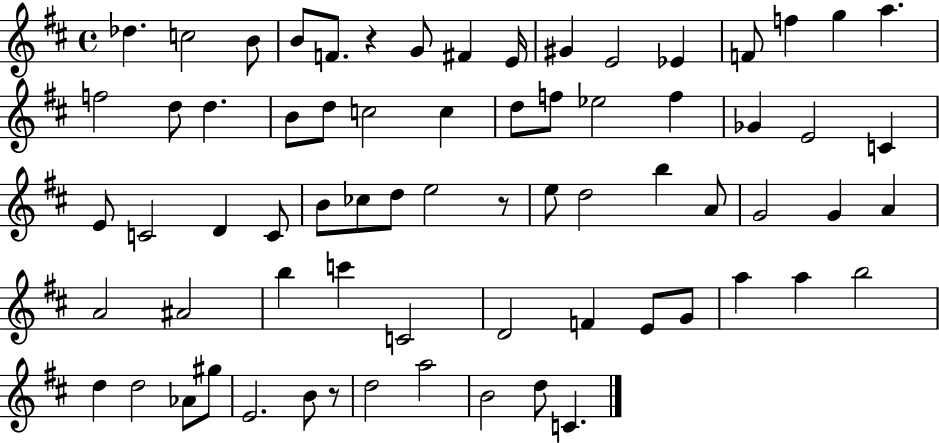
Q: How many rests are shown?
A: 3